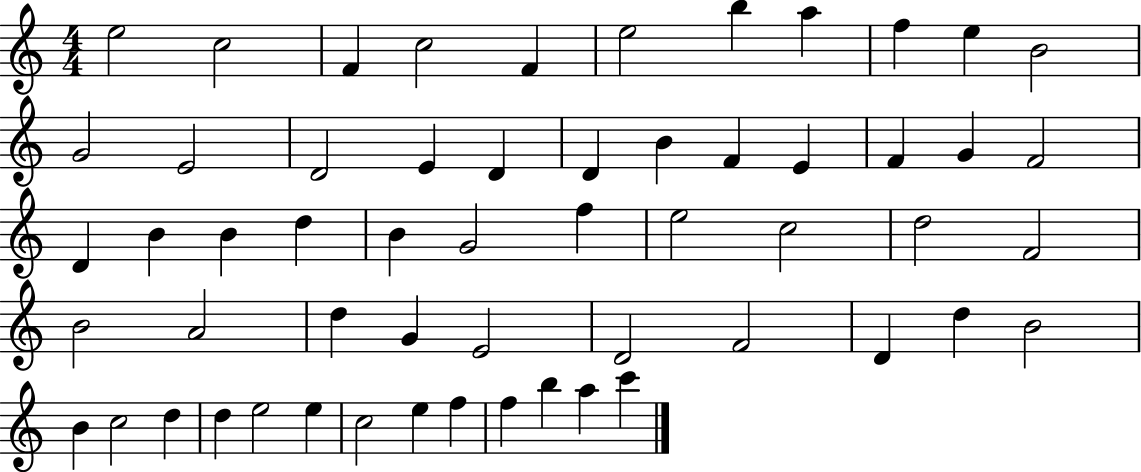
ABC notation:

X:1
T:
M:4/4
L:1/8
K:C
e4 c4 | F2 c4 F2 | e4 b2 a2 | f2 e2 B4 |
G4 E4 | D4 E2 D2 | D2 B2 F2 E2 | F2 G2 F4 |
D2 B2 B2 d2 | B2 G4 f2 | e4 c4 | d4 F4 |
B4 A4 | d2 G2 E4 | D4 F4 | D2 d2 B4 |
B2 c4 d2 | d2 e4 e2 | c4 e2 f2 | f2 b2 a2 c'2 |]